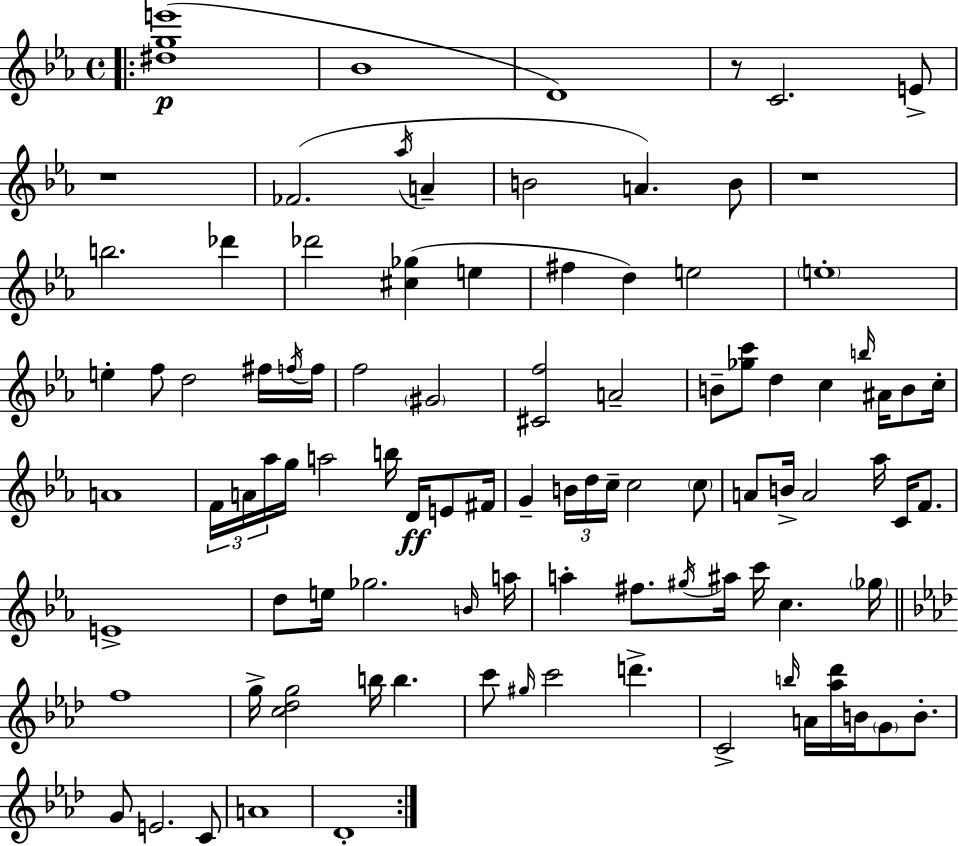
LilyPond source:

{
  \clef treble
  \time 4/4
  \defaultTimeSignature
  \key ees \major
  \repeat volta 2 { \bar ".|:" <dis'' g'' e'''>1(\p | bes'1 | d'1) | r8 c'2. e'8-> | \break r1 | fes'2.( \acciaccatura { aes''16 } a'4-- | b'2 a'4.) b'8 | r1 | \break b''2. des'''4 | des'''2 <cis'' ges''>4( e''4 | fis''4 d''4) e''2 | \parenthesize e''1-. | \break e''4-. f''8 d''2 fis''16 \acciaccatura { f''16 } f''16 | f''2 \parenthesize gis'2 | <cis' f''>2 a'2-- | b'8-- <ges'' c'''>8 d''4 c''4 \grace { b''16 } ais'16 b'8 c''16-. | \break a'1 | \tuplet 3/2 { f'16 a'16 aes''16 } g''16 a''2 b''16 d'16\ff e'8 fis'16 | g'4-- \tuplet 3/2 { b'16 d''16 c''16-- } c''2 \parenthesize c''8 | a'8 b'16-> a'2 aes''16 c'16 f'8. | \break e'1-> | d''8 e''16 ges''2. \grace { b'16 } a''16 | a''4-. fis''8. \acciaccatura { gis''16 } ais''16 c'''16 c''4. \parenthesize ges''16 | \bar "||" \break \key aes \major f''1 | g''16-> <c'' des'' g''>2 b''16 b''4. | c'''8 \grace { gis''16 } c'''2 d'''4.-> | c'2-> \grace { b''16 } a'16 <aes'' des'''>16 b'16 \parenthesize g'8 b'8.-. | \break g'8 e'2. c'8 | a'1 | des'1-. | }
}